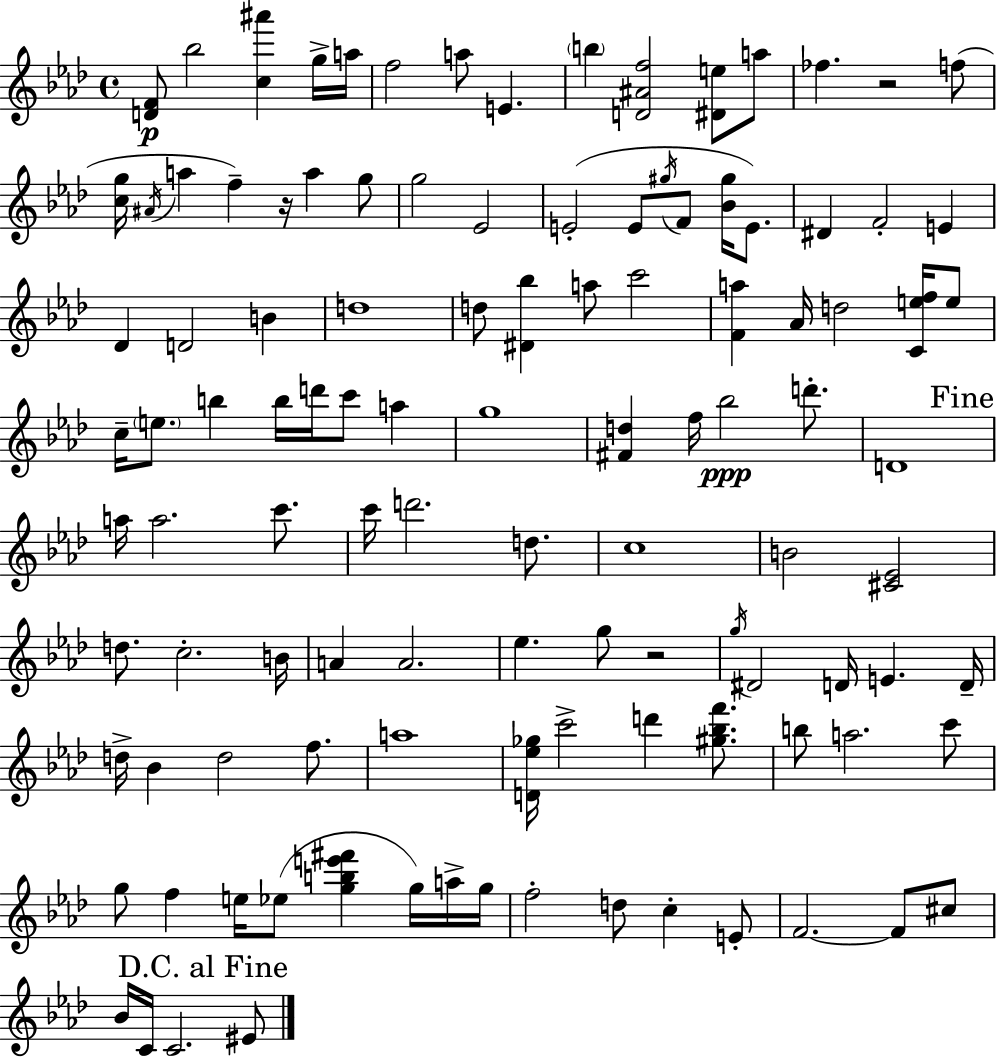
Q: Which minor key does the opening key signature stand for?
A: F minor